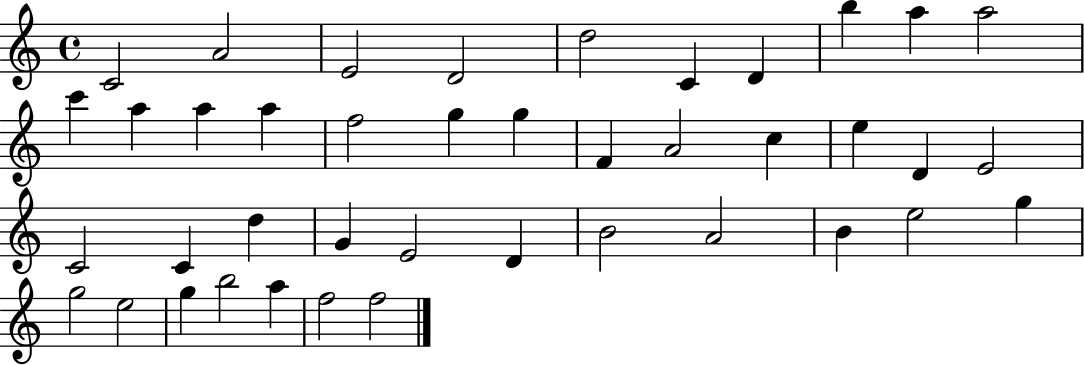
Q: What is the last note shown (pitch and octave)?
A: F5